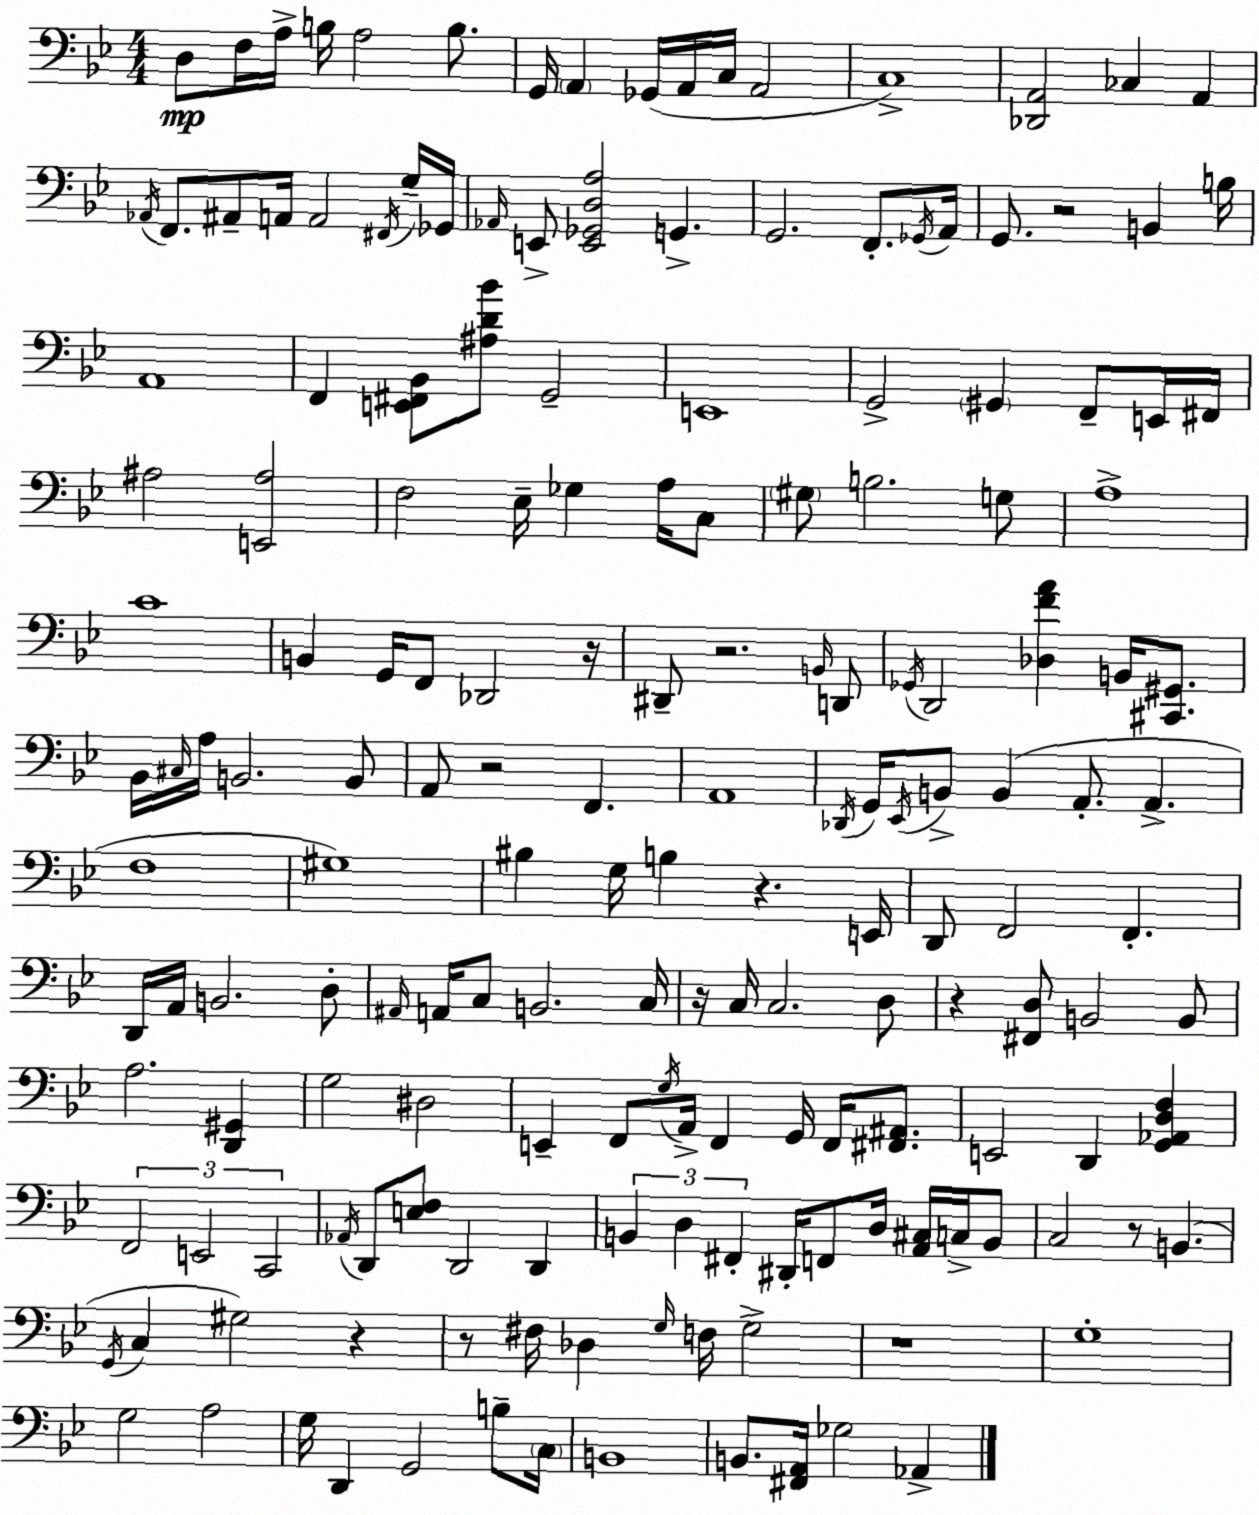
X:1
T:
M:4/4
L:1/8
K:Bb clef=bass
!mp!D, F,/2 !accent!A,/2 =B,/2 A,4 =B,3/2 | G,,/2 A,,2 (_G,,/2 A,,/2 C,/2 A,,4 | !accent!C,8) | [_D,,A,,]4 _C,2 A,,2 |
{/_A,,/2} F,,3/2 !tenuto!^A,, =A,,/2 =A,,4 {/^F,,/2} !tenuto!G,/2 _G,,/2 | {_A,,/2} !accent!=E,, [=E,,_G,,D,=A,]4 !accent!=G,,3 | G,,6 .F,,3/2 {/_G,,/2} A,,/2 | G,,3/2 z4 =B,,2 =B,/2 |
A,,8 | F,,2 [=E,,^F,,B,,] [^A,DB] !tenuto!G,,4 | =E,,8 | !accent!G,,4 ^G,,2 !tenuto!F,, =E,,/2 ^F,,/2 |
^A,4 [=E,,^A,]4 | F,4 !tenuto!E,/2 _G,2 A,/2 C, | ^G, =B,6 =G, | !accent!A,8 |
C8 | =B,,2 G,,/2 F,, _D,,4 z/2 | !tenuto!^D,, z6 {=B,,/2} =D,, | {/_G,,/2} D,,4 [_D,FA]2 =B,,/2 [^C,,^G,,]3/2 |
B,,/2 {^C,/2} A,/2 =B,,6 =B,, | A,, z4 F,,3 | A,,8 | {/_D,,/2} G,,/2 {/E,,/2} !accent!=B,, (=B,,2 .A,,3/2 !accent!A,,3 |
F,8 | ^G,8) | ^B,2 G,/2 =B,2 z3 =E,,/2 | D,, F,,4 .F,,3 |
D,,/2 A,,/2 =B,,6 .D, | {^A,,/2} =A,,/2 C, =B,,6 C,/2 | z/2 C,/2 C,6 D, | z2 [^F,,D,] =B,,4 =B,, |
A,6 [D,,^G,,]2 | G,4 ^D,4 | !tenuto!=E,,2 F,, {/G,/2} !accent!A,,/2 F,,2 G,,/2 F,,/2 [^F,,^A,,]3/2 | =E,,4 D,,2 [G,,_A,,D,F,]2 |
(3F,,4 =E,,4 C,,4 | {/_A,,/2} D,, [=E,F,] D,,4 D,,2 | (3=B,,2 D,2 .^F,,2 .^D,,/2 =F,, =D,/2 [A,,^C,]/2 !accent!=C,/2 =B,, | C,4 z (=B,,3 |
{/G,,/2} C,2 ^G,4) z2 | z ^F,/2 _D,2 {G,/2} =F,/2 !accent!G,4 | z8 | .G,8 |
G,4 A,4 | G,/2 D,,2 G,,4 !tenuto!=B, C,/2 | =B,,8 | =B,,3/2 [^F,,A,,]/2 _G,4 !accent!_A,,2 |]